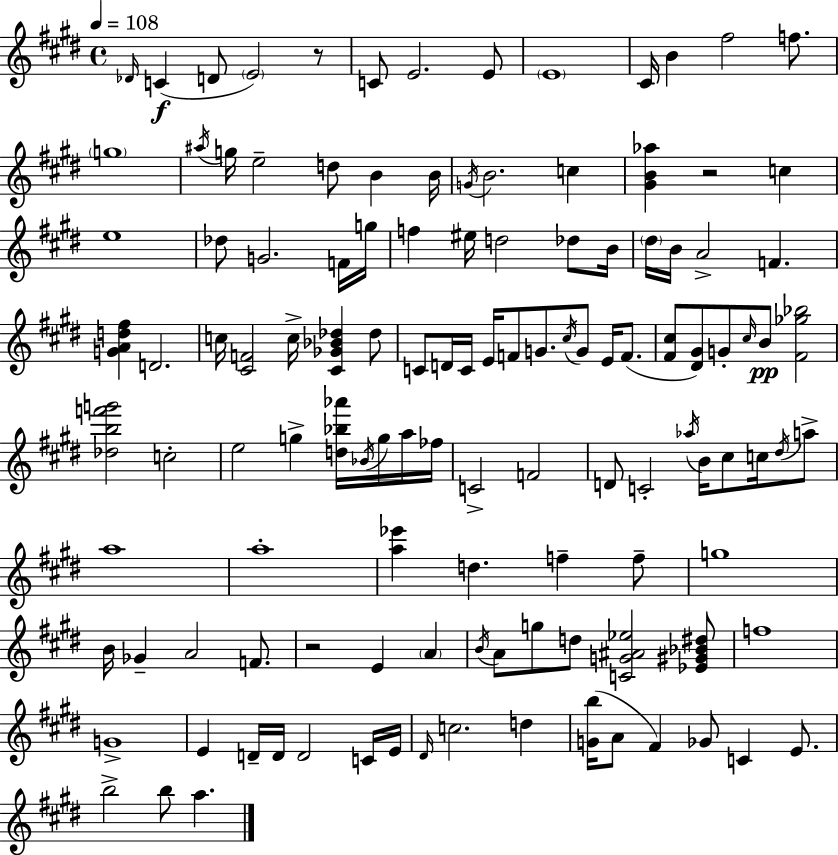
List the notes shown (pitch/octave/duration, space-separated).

{Db4/s} C4/q D4/e E4/h R/e C4/e E4/h. E4/e E4/w C#4/s B4/q F#5/h F5/e. G5/w {A#5/s} G5/s E5/h D5/e B4/q B4/s {G4/s} B4/h. C5/q [G#4,B4,Ab5]/q R/h C5/q E5/w Db5/e G4/h. F4/s G5/s F5/q E#5/s D5/h Db5/e B4/s D#5/s B4/s A4/h F4/q. [G4,A4,D5,F#5]/q D4/h. C5/s [C#4,F4]/h C5/s [C#4,Gb4,Bb4,Db5]/q Db5/e C4/e D4/s C4/s E4/s F4/e G4/e. {C#5/s} G4/e E4/s F4/e. [F#4,C#5]/e [D#4,G#4]/e G4/e {C#5/s} B4/e [F#4,Gb5,Bb5]/h [Db5,B5,F6,G6]/h C5/h E5/h G5/q [D5,Bb5,Ab6]/s {Bb4/s} G5/s A5/s Fb5/s C4/h F4/h D4/e C4/h {Ab5/s} B4/s C#5/e C5/s {D#5/s} A5/e A5/w A5/w [A5,Eb6]/q D5/q. F5/q F5/e G5/w B4/s Gb4/q A4/h F4/e. R/h E4/q A4/q {B4/s} A4/e G5/e D5/e [C4,G4,A#4,Eb5]/h [Eb4,G#4,Bb4,D#5]/e F5/w G4/w E4/q D4/s D4/s D4/h C4/s E4/s {D#4/s} C5/h. D5/q [G4,B5]/s A4/e F#4/q Gb4/e C4/q E4/e. B5/h B5/e A5/q.